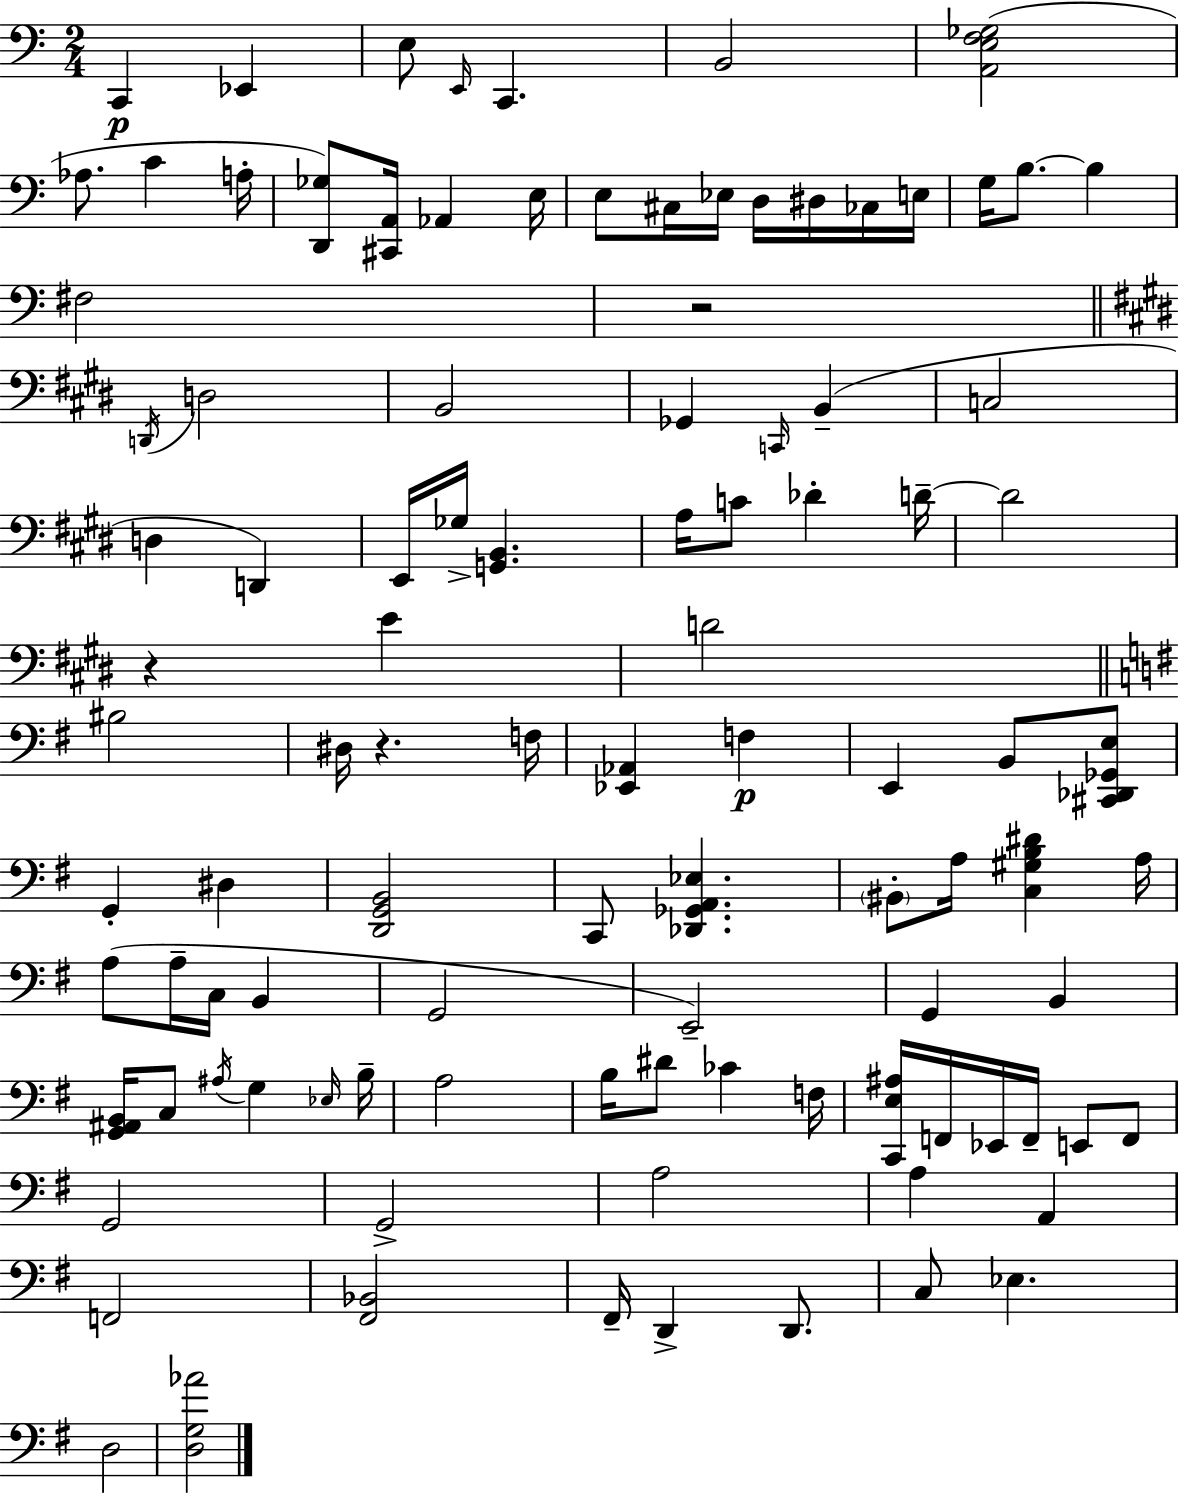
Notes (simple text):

C2/q Eb2/q E3/e {E2/s} C2/q. B2/h [A2,E3,F3,Gb3]/h Ab3/e. C4/q A3/s [D2,Gb3]/e [C#2,A2]/s Ab2/q E3/s E3/e C#3/s Eb3/s D3/s D#3/s Cb3/s E3/s G3/s B3/e. B3/q F#3/h R/h {D2/s} D3/h B2/h Gb2/q {C2/s} B2/q C3/h D3/q D2/q E2/s Gb3/s [G2,B2]/q. A3/s C4/e Db4/q D4/s D4/h R/q E4/q D4/h B#3/h D#3/s R/q. F3/s [Eb2,Ab2]/q F3/q E2/q B2/e [C#2,Db2,Gb2,E3]/e G2/q D#3/q [D2,G2,B2]/h C2/e [Db2,Gb2,A2,Eb3]/q. B#2/e A3/s [C3,G#3,B3,D#4]/q A3/s A3/e A3/s C3/s B2/q G2/h E2/h G2/q B2/q [G2,A#2,B2]/s C3/e {A#3/s} G3/q {Eb3/s} B3/s A3/h B3/s D#4/e Cb4/q F3/s [C2,E3,A#3]/s F2/s Eb2/s F2/s E2/e F2/e G2/h G2/h A3/h A3/q A2/q F2/h [F#2,Bb2]/h F#2/s D2/q D2/e. C3/e Eb3/q. D3/h [D3,G3,Ab4]/h